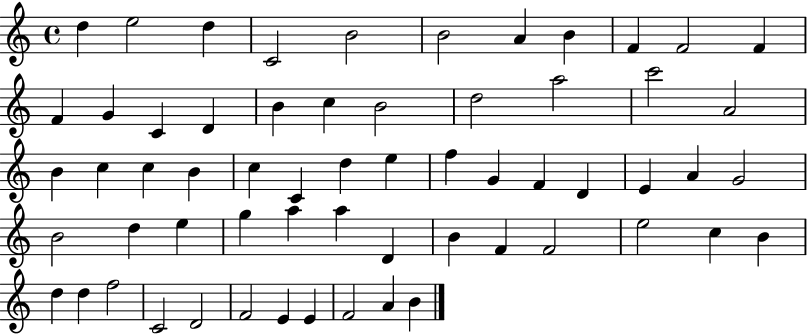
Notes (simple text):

D5/q E5/h D5/q C4/h B4/h B4/h A4/q B4/q F4/q F4/h F4/q F4/q G4/q C4/q D4/q B4/q C5/q B4/h D5/h A5/h C6/h A4/h B4/q C5/q C5/q B4/q C5/q C4/q D5/q E5/q F5/q G4/q F4/q D4/q E4/q A4/q G4/h B4/h D5/q E5/q G5/q A5/q A5/q D4/q B4/q F4/q F4/h E5/h C5/q B4/q D5/q D5/q F5/h C4/h D4/h F4/h E4/q E4/q F4/h A4/q B4/q